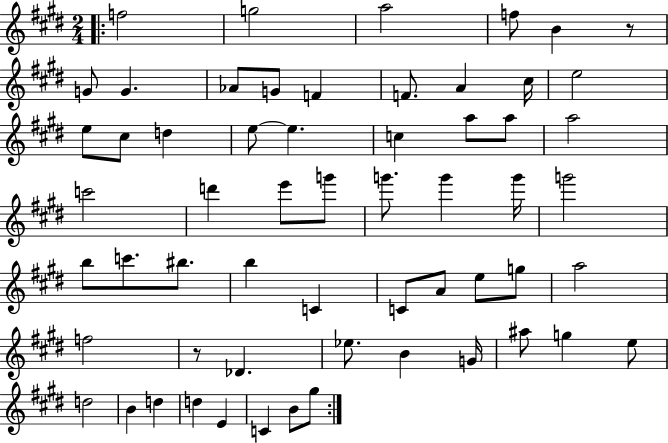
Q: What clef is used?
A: treble